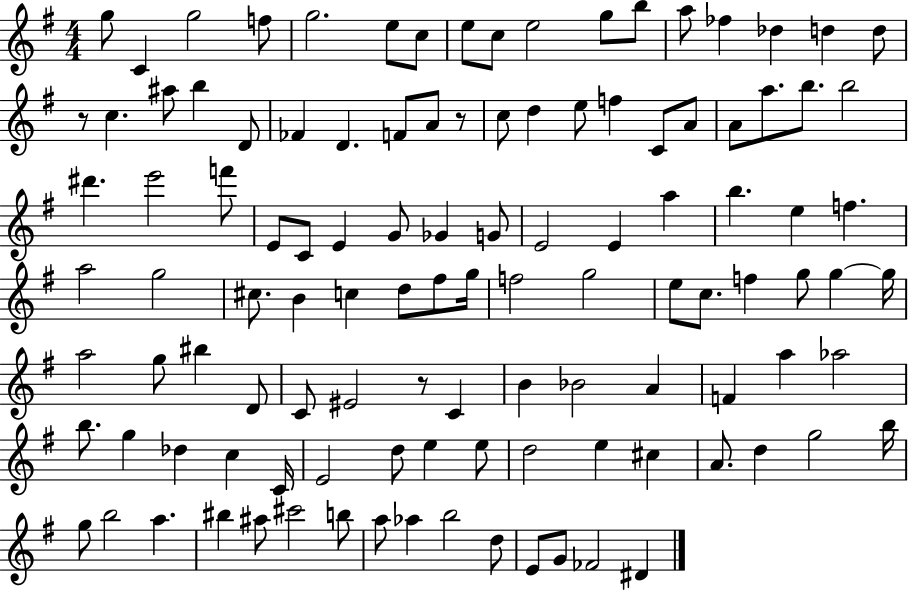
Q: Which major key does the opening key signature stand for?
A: G major